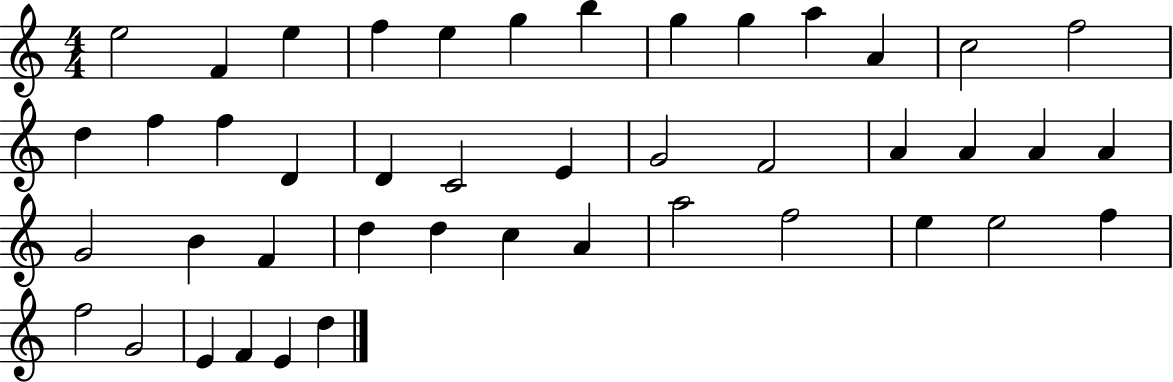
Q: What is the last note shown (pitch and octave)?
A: D5